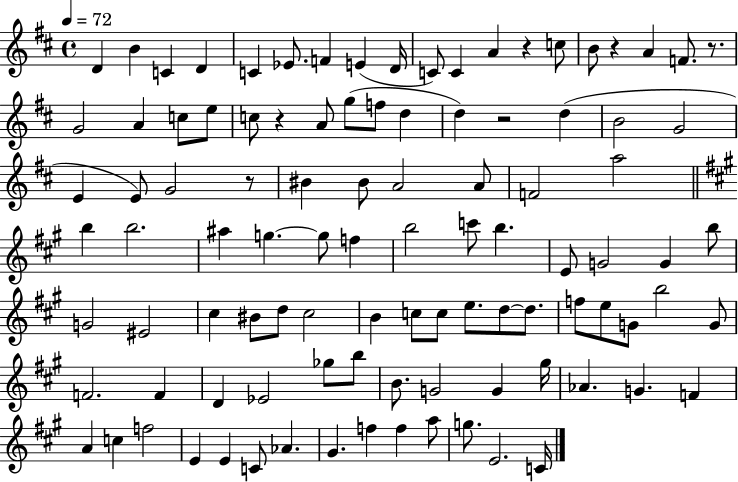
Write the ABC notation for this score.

X:1
T:
M:C
L:1/8
Q:1/4=72
K:D
D2 B2 =C2 D2 | =C2 _E3/2 =F2 (=E2 D/2 | =C) =C2 A2 z2 =c | B z2 A2 =F3/2 z3/2 |
G4 A2 =c e | =c z2 A (g =f d2 | d2) z4 (d2 | B4 G4 |
E2 E) G4 z | ^B2 ^B A4 A | =F4 a4 ||
K:A
b2 b6 | ^a2 =g3- =g =f2 | b4 =c' b3 | E =G4 =G2 b |
=G4 ^E4 | c2 ^B d c4 | B2 =c =c e3/2 d- d3/2 | =f e =G b4 =G |
=F6 =F2 | D2 _E4 _g b | B3/2 =G4 =G2 ^g/2 | _A3 =G3 =F2 |
A2 =c2 =f4 | E2 E2 =C _A3 | G3 =f2 =f2 a | =g3/2 E6 =C/2 |]